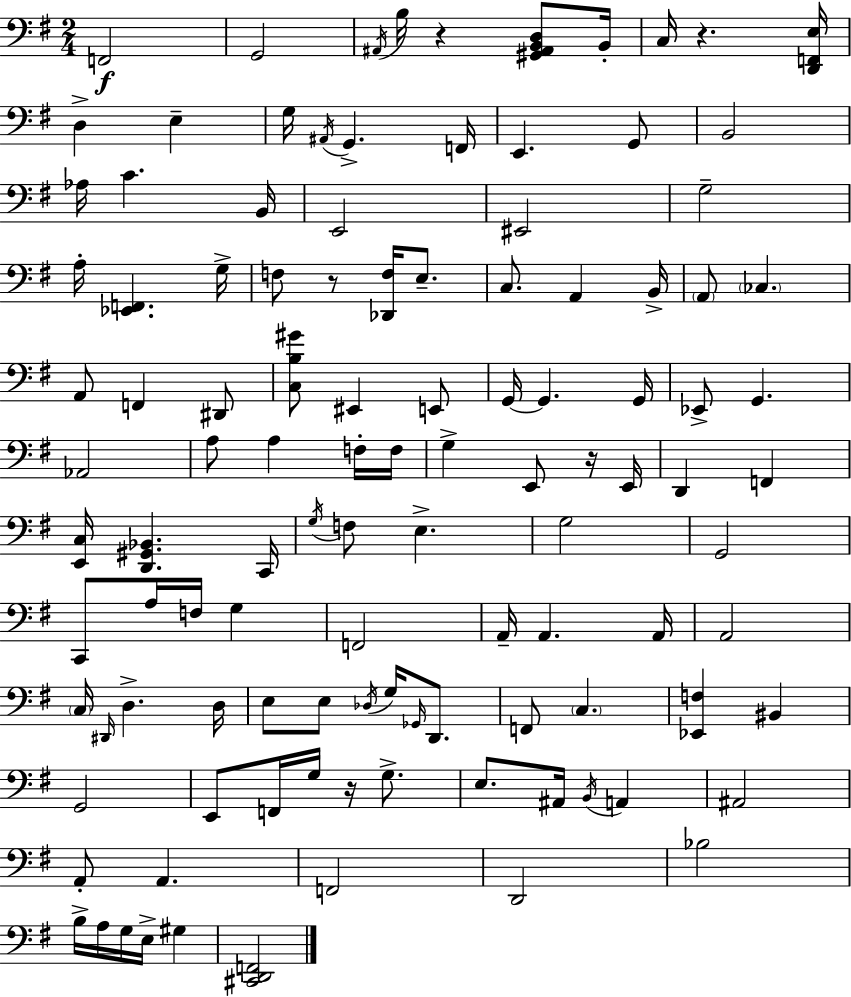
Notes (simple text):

F2/h G2/h {A#2/s} B3/s R/q [G#2,A#2,B2,D3]/e B2/s C3/s R/q. [D2,F2,E3]/s D3/q E3/q G3/s {A#2/s} G2/q. F2/s E2/q. G2/e B2/h Ab3/s C4/q. B2/s E2/h E#2/h G3/h A3/s [Eb2,F2]/q. G3/s F3/e R/e [Db2,F3]/s E3/e. C3/e. A2/q B2/s A2/e Cb3/q. A2/e F2/q D#2/e [C3,B3,G#4]/e E#2/q E2/e G2/s G2/q. G2/s Eb2/e G2/q. Ab2/h A3/e A3/q F3/s F3/s G3/q E2/e R/s E2/s D2/q F2/q [E2,C3]/s [D2,G#2,Bb2]/q. C2/s {G3/s} F3/e E3/q. G3/h G2/h C2/e A3/s F3/s G3/q F2/h A2/s A2/q. A2/s A2/h C3/s {D#2/s} D3/q. D3/s E3/e E3/e {Db3/s} G3/s {Gb2/s} D2/e. F2/e C3/q. [Eb2,F3]/q B#2/q G2/h E2/e F2/s G3/s R/s G3/e. E3/e. A#2/s {B2/s} A2/q A#2/h A2/e A2/q. F2/h D2/h Bb3/h B3/s A3/s G3/s E3/s G#3/q [C#2,D2,F2]/h